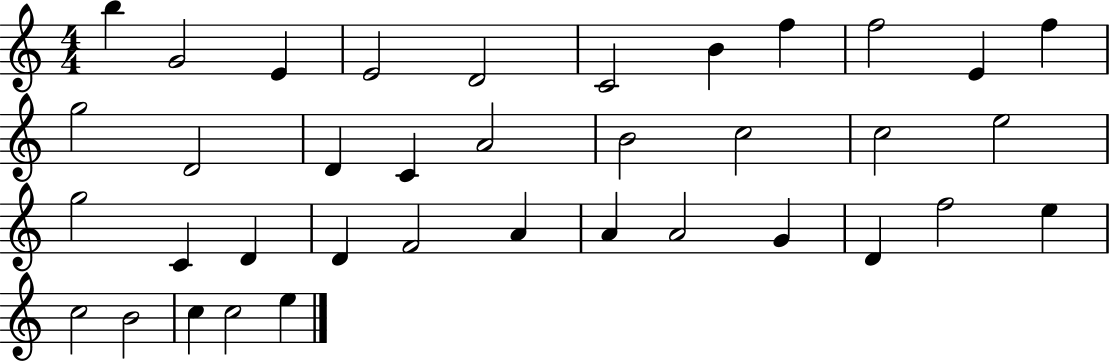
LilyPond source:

{
  \clef treble
  \numericTimeSignature
  \time 4/4
  \key c \major
  b''4 g'2 e'4 | e'2 d'2 | c'2 b'4 f''4 | f''2 e'4 f''4 | \break g''2 d'2 | d'4 c'4 a'2 | b'2 c''2 | c''2 e''2 | \break g''2 c'4 d'4 | d'4 f'2 a'4 | a'4 a'2 g'4 | d'4 f''2 e''4 | \break c''2 b'2 | c''4 c''2 e''4 | \bar "|."
}